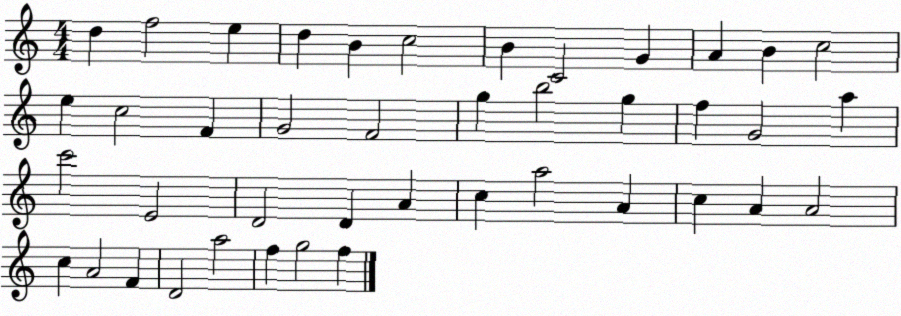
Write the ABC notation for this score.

X:1
T:
M:4/4
L:1/8
K:C
d2 f4 e2 | d2 B2 c4 | B2 C4 G2 | A2 B2 c4 |
e2 c4 F2 | G4 F4 | g2 b4 g2 | f2 G4 a2 |
c'4 E4 | D4 D2 A2 | c2 a4 A2 | c2 A2 A4 |
c2 A4 F2 | D4 a4 | f2 g4 f2 |]